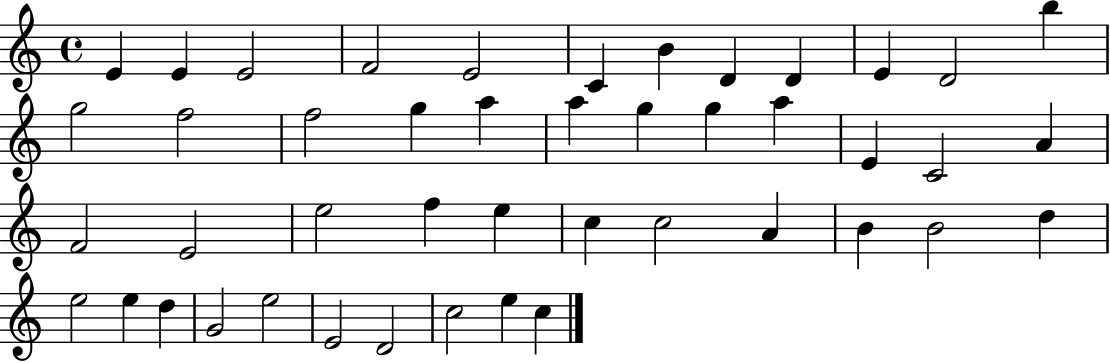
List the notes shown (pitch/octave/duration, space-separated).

E4/q E4/q E4/h F4/h E4/h C4/q B4/q D4/q D4/q E4/q D4/h B5/q G5/h F5/h F5/h G5/q A5/q A5/q G5/q G5/q A5/q E4/q C4/h A4/q F4/h E4/h E5/h F5/q E5/q C5/q C5/h A4/q B4/q B4/h D5/q E5/h E5/q D5/q G4/h E5/h E4/h D4/h C5/h E5/q C5/q